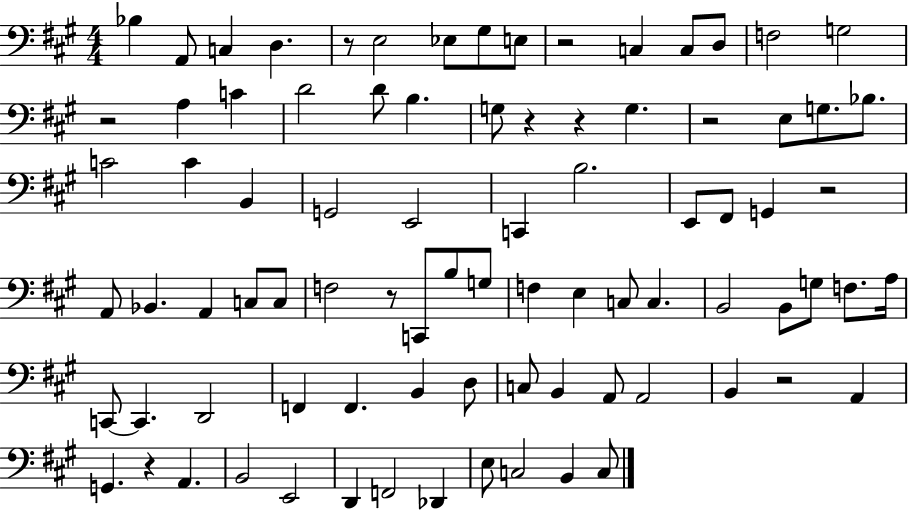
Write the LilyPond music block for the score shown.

{
  \clef bass
  \numericTimeSignature
  \time 4/4
  \key a \major
  bes4 a,8 c4 d4. | r8 e2 ees8 gis8 e8 | r2 c4 c8 d8 | f2 g2 | \break r2 a4 c'4 | d'2 d'8 b4. | g8 r4 r4 g4. | r2 e8 g8. bes8. | \break c'2 c'4 b,4 | g,2 e,2 | c,4 b2. | e,8 fis,8 g,4 r2 | \break a,8 bes,4. a,4 c8 c8 | f2 r8 c,8 b8 g8 | f4 e4 c8 c4. | b,2 b,8 g8 f8. a16 | \break c,8~ c,4. d,2 | f,4 f,4. b,4 d8 | c8 b,4 a,8 a,2 | b,4 r2 a,4 | \break g,4. r4 a,4. | b,2 e,2 | d,4 f,2 des,4 | e8 c2 b,4 c8 | \break \bar "|."
}